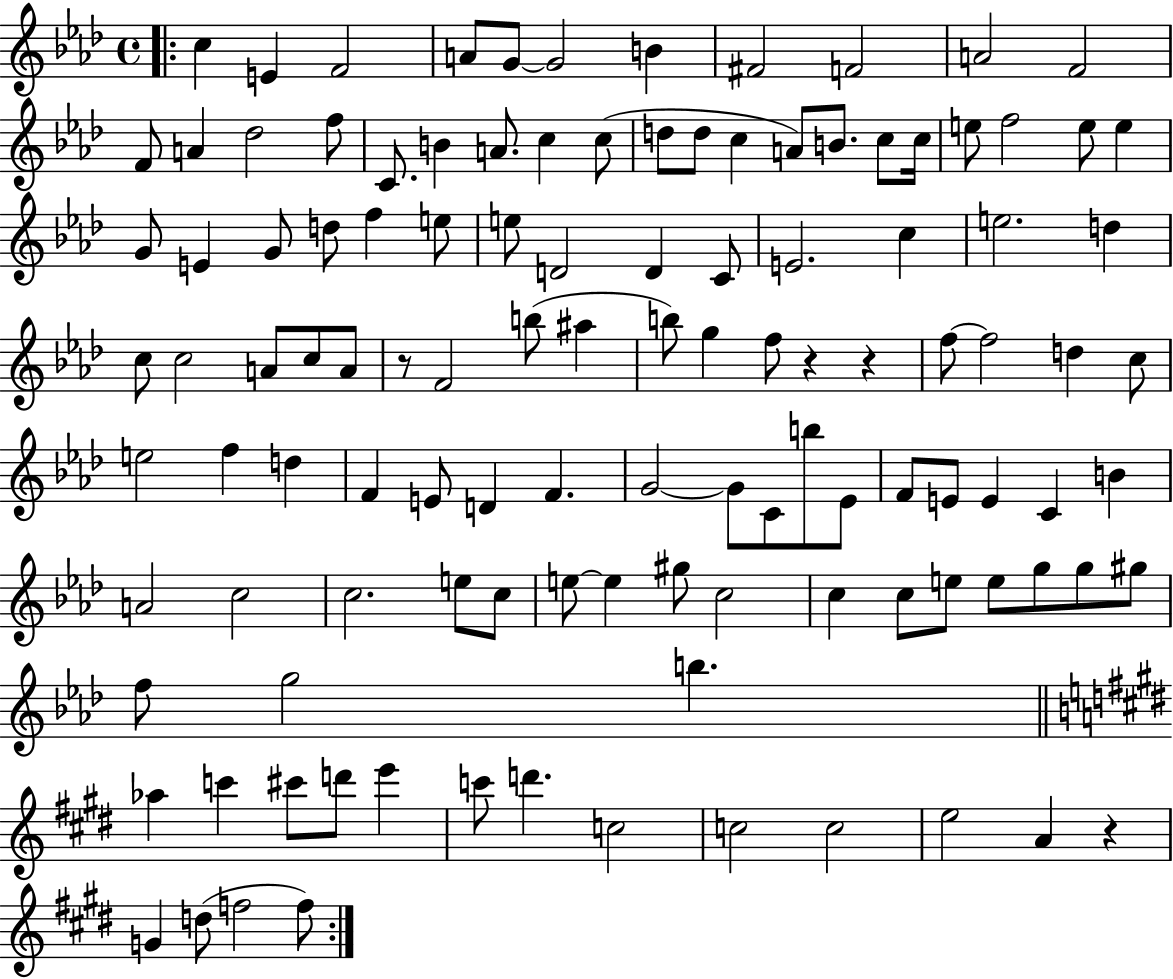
{
  \clef treble
  \time 4/4
  \defaultTimeSignature
  \key aes \major
  \repeat volta 2 { \bar ".|:" c''4 e'4 f'2 | a'8 g'8~ g'2 b'4 | fis'2 f'2 | a'2 f'2 | \break f'8 a'4 des''2 f''8 | c'8. b'4 a'8. c''4 c''8( | d''8 d''8 c''4 a'8) b'8. c''8 c''16 | e''8 f''2 e''8 e''4 | \break g'8 e'4 g'8 d''8 f''4 e''8 | e''8 d'2 d'4 c'8 | e'2. c''4 | e''2. d''4 | \break c''8 c''2 a'8 c''8 a'8 | r8 f'2 b''8( ais''4 | b''8) g''4 f''8 r4 r4 | f''8~ f''2 d''4 c''8 | \break e''2 f''4 d''4 | f'4 e'8 d'4 f'4. | g'2~ g'8 c'8 b''8 ees'8 | f'8 e'8 e'4 c'4 b'4 | \break a'2 c''2 | c''2. e''8 c''8 | e''8~ e''4 gis''8 c''2 | c''4 c''8 e''8 e''8 g''8 g''8 gis''8 | \break f''8 g''2 b''4. | \bar "||" \break \key e \major aes''4 c'''4 cis'''8 d'''8 e'''4 | c'''8 d'''4. c''2 | c''2 c''2 | e''2 a'4 r4 | \break g'4 d''8( f''2 f''8) | }
}